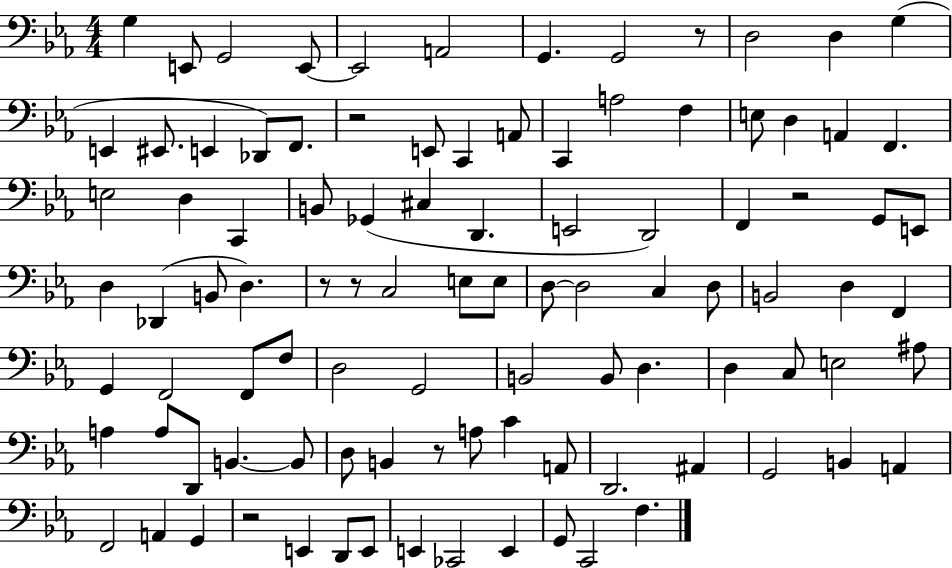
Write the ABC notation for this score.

X:1
T:
M:4/4
L:1/8
K:Eb clef=bass
G,2 =E,, G,,4 =E,,- | =E,,4 =A,,4 | G,,3 G,,4 z | D,4 D,2 (G,2 |
=E,,2 ^E,,3/2 =E,,2 _D,,) F,,3/2 | z4 =E,, C,,2 =A,, | C,,2 =A,4 F,2 | =E, D,2 =A,,2 F,,3 |
=E,4 D,2 C,,2 | =B,, (_G,,2 ^C,2 D,,3 | =E,,4 D,,4) | F,,2 z4 G,, =E,, |
D,2 (_D,,2 =B,, =D,3) | z z C,4 =E, =E, | D,- D,4 C,2 D, | =B,,4 D,2 F,,2 |
G,,2 F,,4 F,, F, | D,4 G,,4 | =B,,4 =B,, D,3 | D,2 C, =E,4 ^A, |
=A,2 =A, D,, =B,,3- =B,, | D, =B,,2 z =A, C2 =A,, | D,,6 ^A,,2 | G,,4 =B,,2 =A,,2 |
F,,4 =A,,2 G,,2 | z4 =E,,2 D,, =E,, | =E,,2 _C,,4 =E,,2 | G,, C,,4 F,3 |]